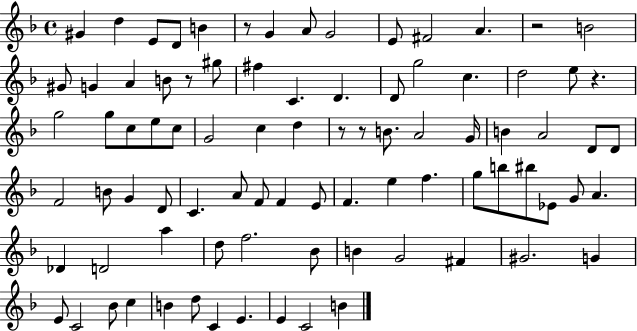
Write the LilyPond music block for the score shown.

{
  \clef treble
  \time 4/4
  \defaultTimeSignature
  \key f \major
  gis'4 d''4 e'8 d'8 b'4 | r8 g'4 a'8 g'2 | e'8 fis'2 a'4. | r2 b'2 | \break gis'8 g'4 a'4 b'8 r8 gis''8 | fis''4 c'4. d'4. | d'8 g''2 c''4. | d''2 e''8 r4. | \break g''2 g''8 c''8 e''8 c''8 | g'2 c''4 d''4 | r8 r8 b'8. a'2 g'16 | b'4 a'2 d'8 d'8 | \break f'2 b'8 g'4 d'8 | c'4. a'8 f'8 f'4 e'8 | f'4. e''4 f''4. | g''8 b''8 bis''8 ees'8 g'8 a'4. | \break des'4 d'2 a''4 | d''8 f''2. bes'8 | b'4 g'2 fis'4 | gis'2. g'4 | \break e'8 c'2 bes'8 c''4 | b'4 d''8 c'4 e'4. | e'4 c'2 b'4 | \bar "|."
}